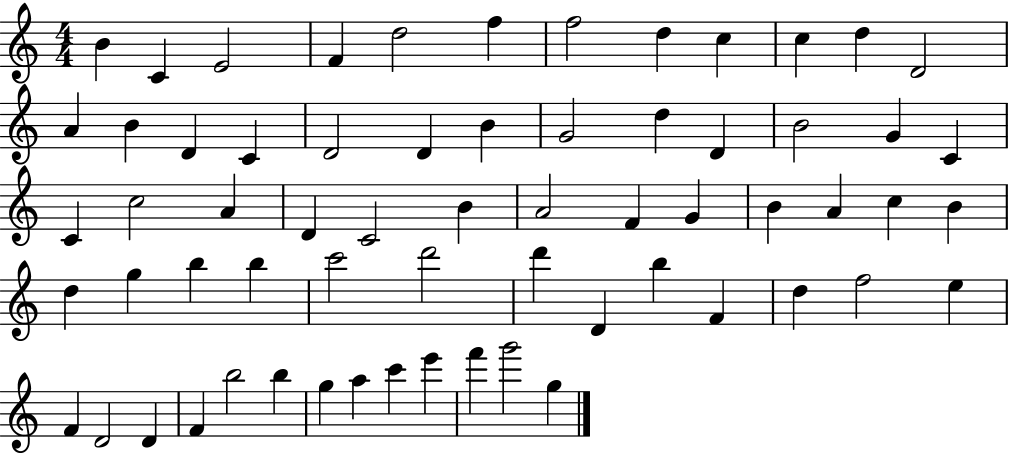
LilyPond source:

{
  \clef treble
  \numericTimeSignature
  \time 4/4
  \key c \major
  b'4 c'4 e'2 | f'4 d''2 f''4 | f''2 d''4 c''4 | c''4 d''4 d'2 | \break a'4 b'4 d'4 c'4 | d'2 d'4 b'4 | g'2 d''4 d'4 | b'2 g'4 c'4 | \break c'4 c''2 a'4 | d'4 c'2 b'4 | a'2 f'4 g'4 | b'4 a'4 c''4 b'4 | \break d''4 g''4 b''4 b''4 | c'''2 d'''2 | d'''4 d'4 b''4 f'4 | d''4 f''2 e''4 | \break f'4 d'2 d'4 | f'4 b''2 b''4 | g''4 a''4 c'''4 e'''4 | f'''4 g'''2 g''4 | \break \bar "|."
}